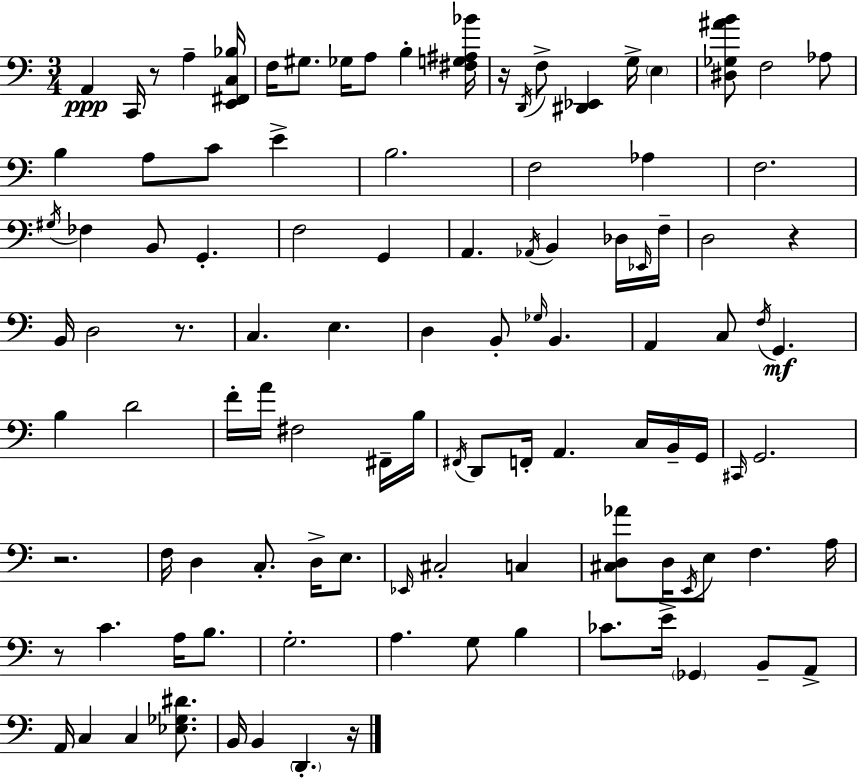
X:1
T:
M:3/4
L:1/8
K:C clef=bass
!ppp!A,,2 C,,/2 z !tenuto!A,2 [E,,^F,,C,_B,]/2 | F,/2 ^G,3/2 _G,/2 A, .B,2 [^F,=G,^A,_B]/2 | z/2 {/D,,/2} !accent!F, [^D,,_E,,]2 !accent!G,/2 =E,2 | [^D,_G,^AB] F,4 _A, |
B,2 A, C !accent!E2 | B,6 | F,4 _A,2 | F,6 |
{/^G,/2} _F,2 B,, .=G,,3 | F,4 G,,2 | A,,3 {/_A,,/2} B,,2 _D,/2 {_E,,/2} !tenuto!F,/2 | D,4 z2 |
B,,/2 D,4 z3/2 | C,3 E,3 | D,2 .B,, {_G,/2} B,,3 | A,,2 C, {/F,/2} !mf!G,,3 |
B,2 D4 | .F/2 A/2 ^F,4 !tenuto!^F,,/2 B,/2 | {/^F,,/2} D,, .=F,,/2 A,,3 C,/2 !tenuto!B,,/2 G,,/2 | {^C,,/2} G,,6 |
z6 | F,/2 D,2 .C,3/2 !accent!D,/2 E,3/2 | {_E,,/2} .^C,4 =C,2 | [^C,D,_A] D,/2 {/E,,/2} E, F,3 =A,/2 |
z C3 A,/2 B,3/2 | .G,6 | A,3 G, B,2 | _C3/2 !accent!E/2 _G,,2 !tenuto!B,, !accent!A,, |
A,,/2 C,2 C,2 [_E,_G,^D]3/2 | B,,/2 B,,2 .D,,3 z/2 |]